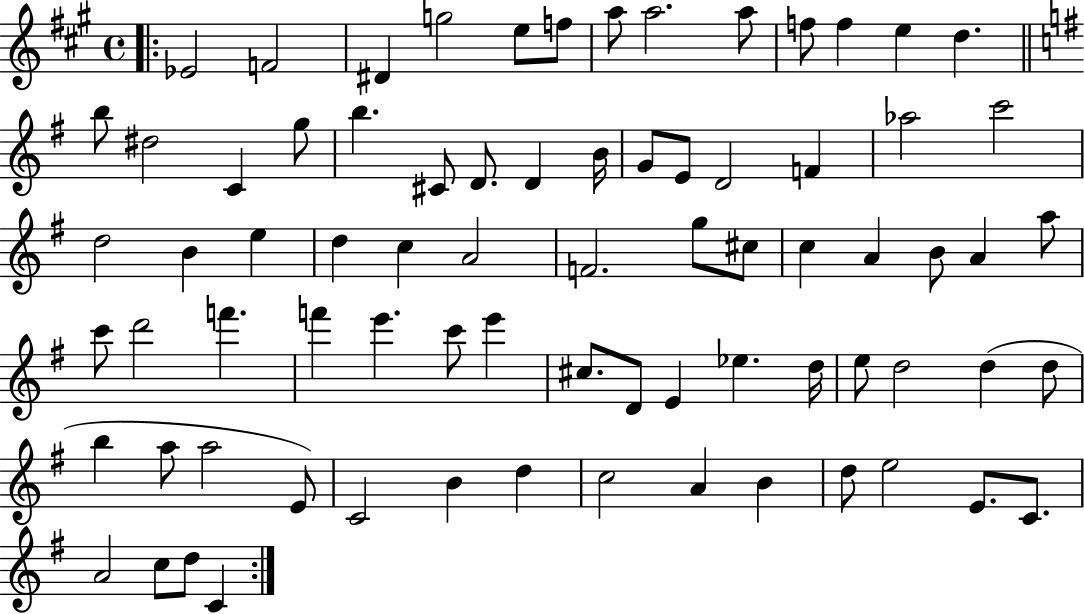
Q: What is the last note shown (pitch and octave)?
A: C4